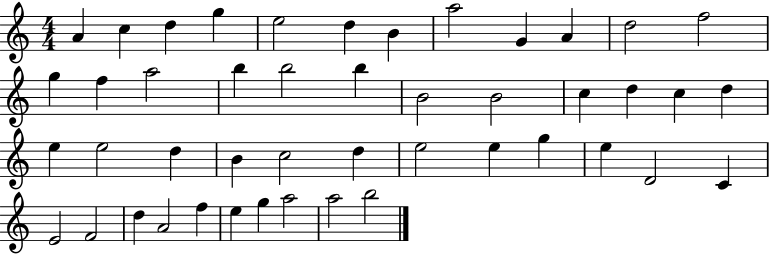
{
  \clef treble
  \numericTimeSignature
  \time 4/4
  \key c \major
  a'4 c''4 d''4 g''4 | e''2 d''4 b'4 | a''2 g'4 a'4 | d''2 f''2 | \break g''4 f''4 a''2 | b''4 b''2 b''4 | b'2 b'2 | c''4 d''4 c''4 d''4 | \break e''4 e''2 d''4 | b'4 c''2 d''4 | e''2 e''4 g''4 | e''4 d'2 c'4 | \break e'2 f'2 | d''4 a'2 f''4 | e''4 g''4 a''2 | a''2 b''2 | \break \bar "|."
}